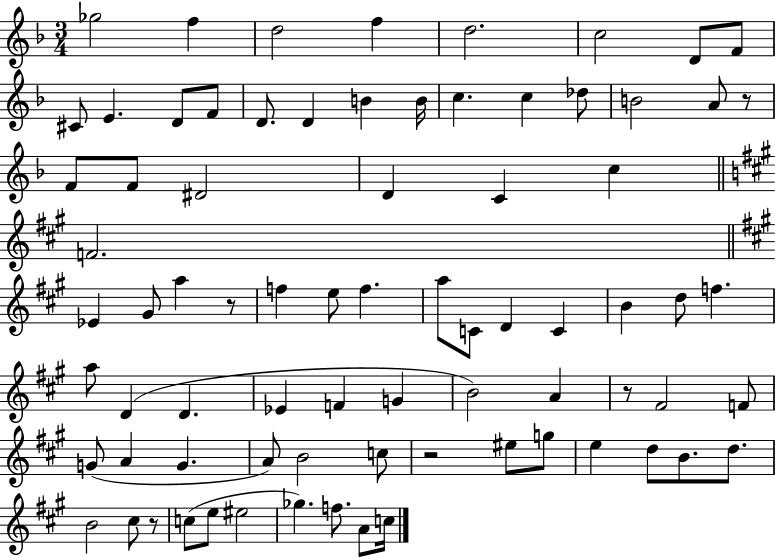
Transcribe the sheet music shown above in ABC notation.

X:1
T:
M:3/4
L:1/8
K:F
_g4 f2 | d4 f2 | d6 | c4 D F |
^C E3 D F | D3/2 D2 =B2 =B/2 | c3 c2 _d | =B4 A z |
F F ^D4 | D2 C2 c2 ||
K:A
=F6 ||
K:A
_E2 G a2 z | =f2 e =f3 | a =C D2 =C2 | B2 d =f3 |
a (D2 D3 | _E2 =F2 =G2 | B4) A2 | z F4 =F |
(=G A2 =G3 | A) B4 =c | z4 ^e =g | e2 d B3/2 d3/2 |
B4 c z | (=c e ^e4 | _g3) =f3/2 A =c/2 |]